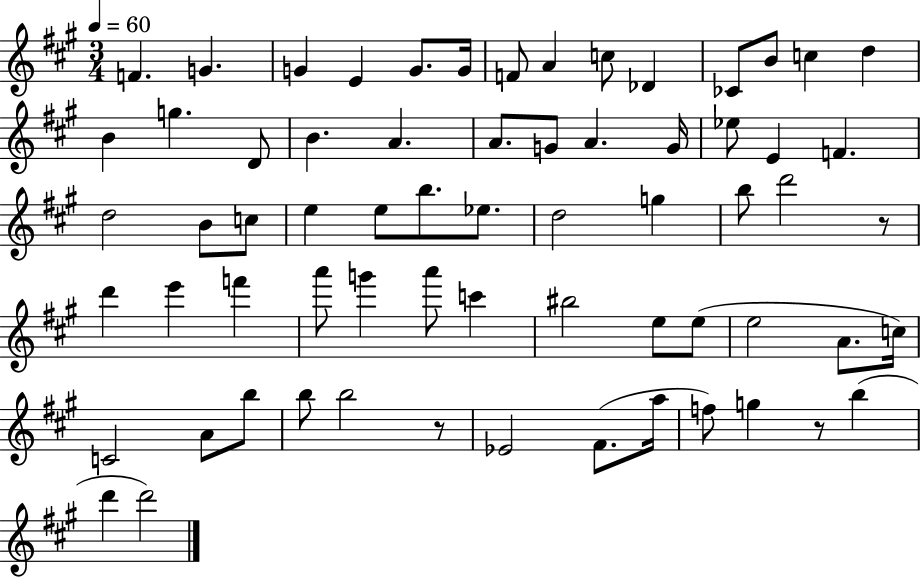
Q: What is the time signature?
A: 3/4